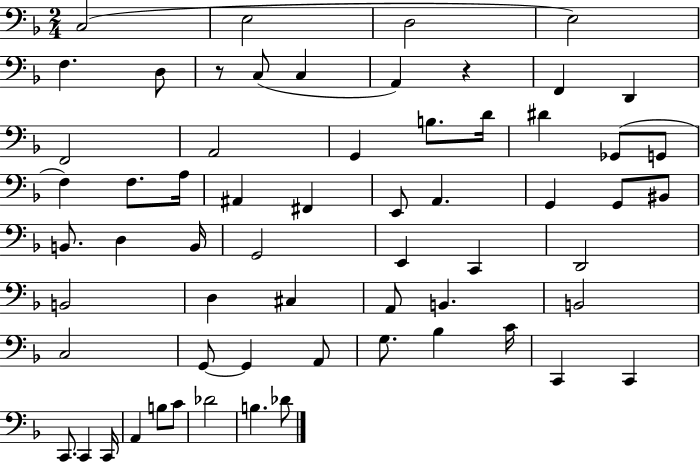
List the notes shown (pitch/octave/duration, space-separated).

C3/h E3/h D3/h E3/h F3/q. D3/e R/e C3/e C3/q A2/q R/q F2/q D2/q F2/h A2/h G2/q B3/e. D4/s D#4/q Gb2/e G2/e F3/q F3/e. A3/s A#2/q F#2/q E2/e A2/q. G2/q G2/e B#2/e B2/e. D3/q B2/s G2/h E2/q C2/q D2/h B2/h D3/q C#3/q A2/e B2/q. B2/h C3/h G2/e G2/q A2/e G3/e. Bb3/q C4/s C2/q C2/q C2/e. C2/q C2/s A2/q B3/e C4/e Db4/h B3/q. Db4/e